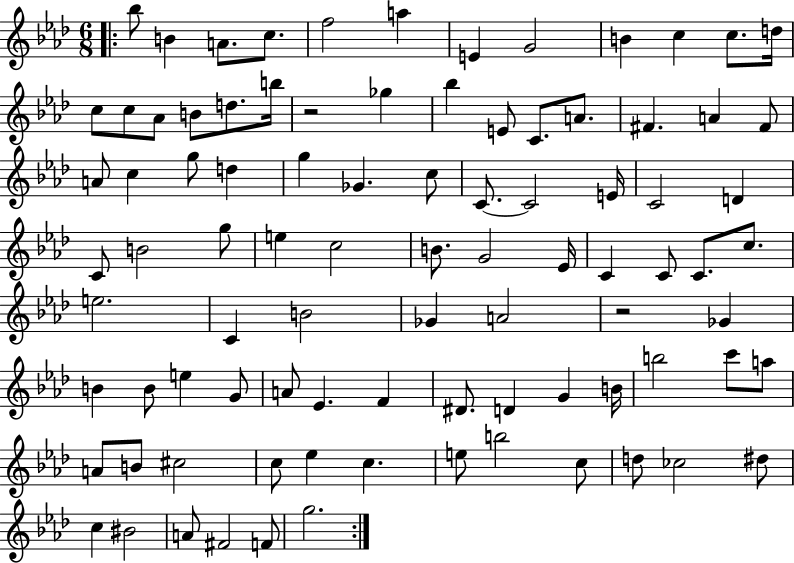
Bb5/e B4/q A4/e. C5/e. F5/h A5/q E4/q G4/h B4/q C5/q C5/e. D5/s C5/e C5/e Ab4/e B4/e D5/e. B5/s R/h Gb5/q Bb5/q E4/e C4/e. A4/e. F#4/q. A4/q F#4/e A4/e C5/q G5/e D5/q G5/q Gb4/q. C5/e C4/e. C4/h E4/s C4/h D4/q C4/e B4/h G5/e E5/q C5/h B4/e. G4/h Eb4/s C4/q C4/e C4/e. C5/e. E5/h. C4/q B4/h Gb4/q A4/h R/h Gb4/q B4/q B4/e E5/q G4/e A4/e Eb4/q. F4/q D#4/e. D4/q G4/q B4/s B5/h C6/e A5/e A4/e B4/e C#5/h C5/e Eb5/q C5/q. E5/e B5/h C5/e D5/e Cb5/h D#5/e C5/q B#4/h A4/e F#4/h F4/e G5/h.